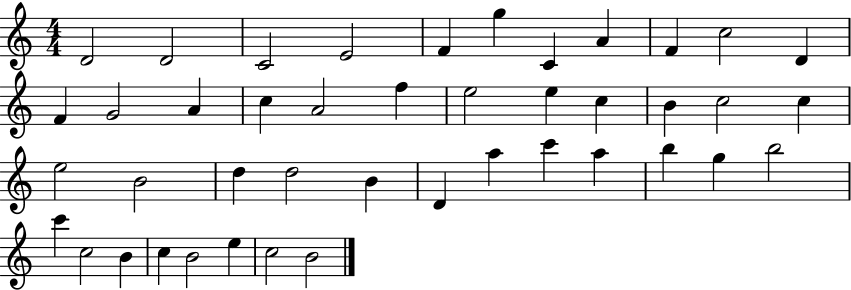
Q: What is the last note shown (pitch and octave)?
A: B4